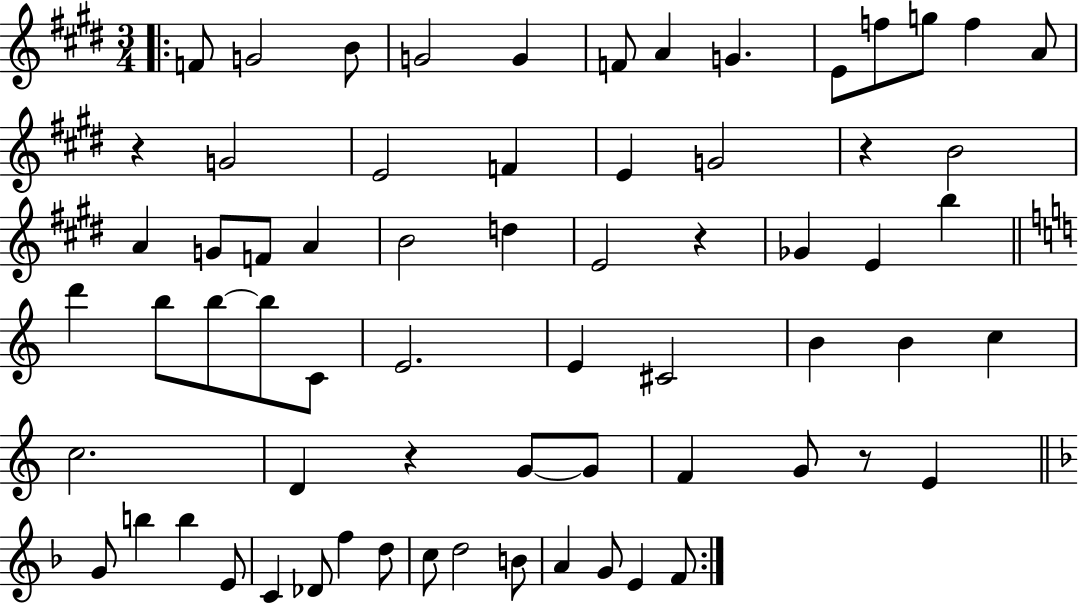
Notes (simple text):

F4/e G4/h B4/e G4/h G4/q F4/e A4/q G4/q. E4/e F5/e G5/e F5/q A4/e R/q G4/h E4/h F4/q E4/q G4/h R/q B4/h A4/q G4/e F4/e A4/q B4/h D5/q E4/h R/q Gb4/q E4/q B5/q D6/q B5/e B5/e B5/e C4/e E4/h. E4/q C#4/h B4/q B4/q C5/q C5/h. D4/q R/q G4/e G4/e F4/q G4/e R/e E4/q G4/e B5/q B5/q E4/e C4/q Db4/e F5/q D5/e C5/e D5/h B4/e A4/q G4/e E4/q F4/e